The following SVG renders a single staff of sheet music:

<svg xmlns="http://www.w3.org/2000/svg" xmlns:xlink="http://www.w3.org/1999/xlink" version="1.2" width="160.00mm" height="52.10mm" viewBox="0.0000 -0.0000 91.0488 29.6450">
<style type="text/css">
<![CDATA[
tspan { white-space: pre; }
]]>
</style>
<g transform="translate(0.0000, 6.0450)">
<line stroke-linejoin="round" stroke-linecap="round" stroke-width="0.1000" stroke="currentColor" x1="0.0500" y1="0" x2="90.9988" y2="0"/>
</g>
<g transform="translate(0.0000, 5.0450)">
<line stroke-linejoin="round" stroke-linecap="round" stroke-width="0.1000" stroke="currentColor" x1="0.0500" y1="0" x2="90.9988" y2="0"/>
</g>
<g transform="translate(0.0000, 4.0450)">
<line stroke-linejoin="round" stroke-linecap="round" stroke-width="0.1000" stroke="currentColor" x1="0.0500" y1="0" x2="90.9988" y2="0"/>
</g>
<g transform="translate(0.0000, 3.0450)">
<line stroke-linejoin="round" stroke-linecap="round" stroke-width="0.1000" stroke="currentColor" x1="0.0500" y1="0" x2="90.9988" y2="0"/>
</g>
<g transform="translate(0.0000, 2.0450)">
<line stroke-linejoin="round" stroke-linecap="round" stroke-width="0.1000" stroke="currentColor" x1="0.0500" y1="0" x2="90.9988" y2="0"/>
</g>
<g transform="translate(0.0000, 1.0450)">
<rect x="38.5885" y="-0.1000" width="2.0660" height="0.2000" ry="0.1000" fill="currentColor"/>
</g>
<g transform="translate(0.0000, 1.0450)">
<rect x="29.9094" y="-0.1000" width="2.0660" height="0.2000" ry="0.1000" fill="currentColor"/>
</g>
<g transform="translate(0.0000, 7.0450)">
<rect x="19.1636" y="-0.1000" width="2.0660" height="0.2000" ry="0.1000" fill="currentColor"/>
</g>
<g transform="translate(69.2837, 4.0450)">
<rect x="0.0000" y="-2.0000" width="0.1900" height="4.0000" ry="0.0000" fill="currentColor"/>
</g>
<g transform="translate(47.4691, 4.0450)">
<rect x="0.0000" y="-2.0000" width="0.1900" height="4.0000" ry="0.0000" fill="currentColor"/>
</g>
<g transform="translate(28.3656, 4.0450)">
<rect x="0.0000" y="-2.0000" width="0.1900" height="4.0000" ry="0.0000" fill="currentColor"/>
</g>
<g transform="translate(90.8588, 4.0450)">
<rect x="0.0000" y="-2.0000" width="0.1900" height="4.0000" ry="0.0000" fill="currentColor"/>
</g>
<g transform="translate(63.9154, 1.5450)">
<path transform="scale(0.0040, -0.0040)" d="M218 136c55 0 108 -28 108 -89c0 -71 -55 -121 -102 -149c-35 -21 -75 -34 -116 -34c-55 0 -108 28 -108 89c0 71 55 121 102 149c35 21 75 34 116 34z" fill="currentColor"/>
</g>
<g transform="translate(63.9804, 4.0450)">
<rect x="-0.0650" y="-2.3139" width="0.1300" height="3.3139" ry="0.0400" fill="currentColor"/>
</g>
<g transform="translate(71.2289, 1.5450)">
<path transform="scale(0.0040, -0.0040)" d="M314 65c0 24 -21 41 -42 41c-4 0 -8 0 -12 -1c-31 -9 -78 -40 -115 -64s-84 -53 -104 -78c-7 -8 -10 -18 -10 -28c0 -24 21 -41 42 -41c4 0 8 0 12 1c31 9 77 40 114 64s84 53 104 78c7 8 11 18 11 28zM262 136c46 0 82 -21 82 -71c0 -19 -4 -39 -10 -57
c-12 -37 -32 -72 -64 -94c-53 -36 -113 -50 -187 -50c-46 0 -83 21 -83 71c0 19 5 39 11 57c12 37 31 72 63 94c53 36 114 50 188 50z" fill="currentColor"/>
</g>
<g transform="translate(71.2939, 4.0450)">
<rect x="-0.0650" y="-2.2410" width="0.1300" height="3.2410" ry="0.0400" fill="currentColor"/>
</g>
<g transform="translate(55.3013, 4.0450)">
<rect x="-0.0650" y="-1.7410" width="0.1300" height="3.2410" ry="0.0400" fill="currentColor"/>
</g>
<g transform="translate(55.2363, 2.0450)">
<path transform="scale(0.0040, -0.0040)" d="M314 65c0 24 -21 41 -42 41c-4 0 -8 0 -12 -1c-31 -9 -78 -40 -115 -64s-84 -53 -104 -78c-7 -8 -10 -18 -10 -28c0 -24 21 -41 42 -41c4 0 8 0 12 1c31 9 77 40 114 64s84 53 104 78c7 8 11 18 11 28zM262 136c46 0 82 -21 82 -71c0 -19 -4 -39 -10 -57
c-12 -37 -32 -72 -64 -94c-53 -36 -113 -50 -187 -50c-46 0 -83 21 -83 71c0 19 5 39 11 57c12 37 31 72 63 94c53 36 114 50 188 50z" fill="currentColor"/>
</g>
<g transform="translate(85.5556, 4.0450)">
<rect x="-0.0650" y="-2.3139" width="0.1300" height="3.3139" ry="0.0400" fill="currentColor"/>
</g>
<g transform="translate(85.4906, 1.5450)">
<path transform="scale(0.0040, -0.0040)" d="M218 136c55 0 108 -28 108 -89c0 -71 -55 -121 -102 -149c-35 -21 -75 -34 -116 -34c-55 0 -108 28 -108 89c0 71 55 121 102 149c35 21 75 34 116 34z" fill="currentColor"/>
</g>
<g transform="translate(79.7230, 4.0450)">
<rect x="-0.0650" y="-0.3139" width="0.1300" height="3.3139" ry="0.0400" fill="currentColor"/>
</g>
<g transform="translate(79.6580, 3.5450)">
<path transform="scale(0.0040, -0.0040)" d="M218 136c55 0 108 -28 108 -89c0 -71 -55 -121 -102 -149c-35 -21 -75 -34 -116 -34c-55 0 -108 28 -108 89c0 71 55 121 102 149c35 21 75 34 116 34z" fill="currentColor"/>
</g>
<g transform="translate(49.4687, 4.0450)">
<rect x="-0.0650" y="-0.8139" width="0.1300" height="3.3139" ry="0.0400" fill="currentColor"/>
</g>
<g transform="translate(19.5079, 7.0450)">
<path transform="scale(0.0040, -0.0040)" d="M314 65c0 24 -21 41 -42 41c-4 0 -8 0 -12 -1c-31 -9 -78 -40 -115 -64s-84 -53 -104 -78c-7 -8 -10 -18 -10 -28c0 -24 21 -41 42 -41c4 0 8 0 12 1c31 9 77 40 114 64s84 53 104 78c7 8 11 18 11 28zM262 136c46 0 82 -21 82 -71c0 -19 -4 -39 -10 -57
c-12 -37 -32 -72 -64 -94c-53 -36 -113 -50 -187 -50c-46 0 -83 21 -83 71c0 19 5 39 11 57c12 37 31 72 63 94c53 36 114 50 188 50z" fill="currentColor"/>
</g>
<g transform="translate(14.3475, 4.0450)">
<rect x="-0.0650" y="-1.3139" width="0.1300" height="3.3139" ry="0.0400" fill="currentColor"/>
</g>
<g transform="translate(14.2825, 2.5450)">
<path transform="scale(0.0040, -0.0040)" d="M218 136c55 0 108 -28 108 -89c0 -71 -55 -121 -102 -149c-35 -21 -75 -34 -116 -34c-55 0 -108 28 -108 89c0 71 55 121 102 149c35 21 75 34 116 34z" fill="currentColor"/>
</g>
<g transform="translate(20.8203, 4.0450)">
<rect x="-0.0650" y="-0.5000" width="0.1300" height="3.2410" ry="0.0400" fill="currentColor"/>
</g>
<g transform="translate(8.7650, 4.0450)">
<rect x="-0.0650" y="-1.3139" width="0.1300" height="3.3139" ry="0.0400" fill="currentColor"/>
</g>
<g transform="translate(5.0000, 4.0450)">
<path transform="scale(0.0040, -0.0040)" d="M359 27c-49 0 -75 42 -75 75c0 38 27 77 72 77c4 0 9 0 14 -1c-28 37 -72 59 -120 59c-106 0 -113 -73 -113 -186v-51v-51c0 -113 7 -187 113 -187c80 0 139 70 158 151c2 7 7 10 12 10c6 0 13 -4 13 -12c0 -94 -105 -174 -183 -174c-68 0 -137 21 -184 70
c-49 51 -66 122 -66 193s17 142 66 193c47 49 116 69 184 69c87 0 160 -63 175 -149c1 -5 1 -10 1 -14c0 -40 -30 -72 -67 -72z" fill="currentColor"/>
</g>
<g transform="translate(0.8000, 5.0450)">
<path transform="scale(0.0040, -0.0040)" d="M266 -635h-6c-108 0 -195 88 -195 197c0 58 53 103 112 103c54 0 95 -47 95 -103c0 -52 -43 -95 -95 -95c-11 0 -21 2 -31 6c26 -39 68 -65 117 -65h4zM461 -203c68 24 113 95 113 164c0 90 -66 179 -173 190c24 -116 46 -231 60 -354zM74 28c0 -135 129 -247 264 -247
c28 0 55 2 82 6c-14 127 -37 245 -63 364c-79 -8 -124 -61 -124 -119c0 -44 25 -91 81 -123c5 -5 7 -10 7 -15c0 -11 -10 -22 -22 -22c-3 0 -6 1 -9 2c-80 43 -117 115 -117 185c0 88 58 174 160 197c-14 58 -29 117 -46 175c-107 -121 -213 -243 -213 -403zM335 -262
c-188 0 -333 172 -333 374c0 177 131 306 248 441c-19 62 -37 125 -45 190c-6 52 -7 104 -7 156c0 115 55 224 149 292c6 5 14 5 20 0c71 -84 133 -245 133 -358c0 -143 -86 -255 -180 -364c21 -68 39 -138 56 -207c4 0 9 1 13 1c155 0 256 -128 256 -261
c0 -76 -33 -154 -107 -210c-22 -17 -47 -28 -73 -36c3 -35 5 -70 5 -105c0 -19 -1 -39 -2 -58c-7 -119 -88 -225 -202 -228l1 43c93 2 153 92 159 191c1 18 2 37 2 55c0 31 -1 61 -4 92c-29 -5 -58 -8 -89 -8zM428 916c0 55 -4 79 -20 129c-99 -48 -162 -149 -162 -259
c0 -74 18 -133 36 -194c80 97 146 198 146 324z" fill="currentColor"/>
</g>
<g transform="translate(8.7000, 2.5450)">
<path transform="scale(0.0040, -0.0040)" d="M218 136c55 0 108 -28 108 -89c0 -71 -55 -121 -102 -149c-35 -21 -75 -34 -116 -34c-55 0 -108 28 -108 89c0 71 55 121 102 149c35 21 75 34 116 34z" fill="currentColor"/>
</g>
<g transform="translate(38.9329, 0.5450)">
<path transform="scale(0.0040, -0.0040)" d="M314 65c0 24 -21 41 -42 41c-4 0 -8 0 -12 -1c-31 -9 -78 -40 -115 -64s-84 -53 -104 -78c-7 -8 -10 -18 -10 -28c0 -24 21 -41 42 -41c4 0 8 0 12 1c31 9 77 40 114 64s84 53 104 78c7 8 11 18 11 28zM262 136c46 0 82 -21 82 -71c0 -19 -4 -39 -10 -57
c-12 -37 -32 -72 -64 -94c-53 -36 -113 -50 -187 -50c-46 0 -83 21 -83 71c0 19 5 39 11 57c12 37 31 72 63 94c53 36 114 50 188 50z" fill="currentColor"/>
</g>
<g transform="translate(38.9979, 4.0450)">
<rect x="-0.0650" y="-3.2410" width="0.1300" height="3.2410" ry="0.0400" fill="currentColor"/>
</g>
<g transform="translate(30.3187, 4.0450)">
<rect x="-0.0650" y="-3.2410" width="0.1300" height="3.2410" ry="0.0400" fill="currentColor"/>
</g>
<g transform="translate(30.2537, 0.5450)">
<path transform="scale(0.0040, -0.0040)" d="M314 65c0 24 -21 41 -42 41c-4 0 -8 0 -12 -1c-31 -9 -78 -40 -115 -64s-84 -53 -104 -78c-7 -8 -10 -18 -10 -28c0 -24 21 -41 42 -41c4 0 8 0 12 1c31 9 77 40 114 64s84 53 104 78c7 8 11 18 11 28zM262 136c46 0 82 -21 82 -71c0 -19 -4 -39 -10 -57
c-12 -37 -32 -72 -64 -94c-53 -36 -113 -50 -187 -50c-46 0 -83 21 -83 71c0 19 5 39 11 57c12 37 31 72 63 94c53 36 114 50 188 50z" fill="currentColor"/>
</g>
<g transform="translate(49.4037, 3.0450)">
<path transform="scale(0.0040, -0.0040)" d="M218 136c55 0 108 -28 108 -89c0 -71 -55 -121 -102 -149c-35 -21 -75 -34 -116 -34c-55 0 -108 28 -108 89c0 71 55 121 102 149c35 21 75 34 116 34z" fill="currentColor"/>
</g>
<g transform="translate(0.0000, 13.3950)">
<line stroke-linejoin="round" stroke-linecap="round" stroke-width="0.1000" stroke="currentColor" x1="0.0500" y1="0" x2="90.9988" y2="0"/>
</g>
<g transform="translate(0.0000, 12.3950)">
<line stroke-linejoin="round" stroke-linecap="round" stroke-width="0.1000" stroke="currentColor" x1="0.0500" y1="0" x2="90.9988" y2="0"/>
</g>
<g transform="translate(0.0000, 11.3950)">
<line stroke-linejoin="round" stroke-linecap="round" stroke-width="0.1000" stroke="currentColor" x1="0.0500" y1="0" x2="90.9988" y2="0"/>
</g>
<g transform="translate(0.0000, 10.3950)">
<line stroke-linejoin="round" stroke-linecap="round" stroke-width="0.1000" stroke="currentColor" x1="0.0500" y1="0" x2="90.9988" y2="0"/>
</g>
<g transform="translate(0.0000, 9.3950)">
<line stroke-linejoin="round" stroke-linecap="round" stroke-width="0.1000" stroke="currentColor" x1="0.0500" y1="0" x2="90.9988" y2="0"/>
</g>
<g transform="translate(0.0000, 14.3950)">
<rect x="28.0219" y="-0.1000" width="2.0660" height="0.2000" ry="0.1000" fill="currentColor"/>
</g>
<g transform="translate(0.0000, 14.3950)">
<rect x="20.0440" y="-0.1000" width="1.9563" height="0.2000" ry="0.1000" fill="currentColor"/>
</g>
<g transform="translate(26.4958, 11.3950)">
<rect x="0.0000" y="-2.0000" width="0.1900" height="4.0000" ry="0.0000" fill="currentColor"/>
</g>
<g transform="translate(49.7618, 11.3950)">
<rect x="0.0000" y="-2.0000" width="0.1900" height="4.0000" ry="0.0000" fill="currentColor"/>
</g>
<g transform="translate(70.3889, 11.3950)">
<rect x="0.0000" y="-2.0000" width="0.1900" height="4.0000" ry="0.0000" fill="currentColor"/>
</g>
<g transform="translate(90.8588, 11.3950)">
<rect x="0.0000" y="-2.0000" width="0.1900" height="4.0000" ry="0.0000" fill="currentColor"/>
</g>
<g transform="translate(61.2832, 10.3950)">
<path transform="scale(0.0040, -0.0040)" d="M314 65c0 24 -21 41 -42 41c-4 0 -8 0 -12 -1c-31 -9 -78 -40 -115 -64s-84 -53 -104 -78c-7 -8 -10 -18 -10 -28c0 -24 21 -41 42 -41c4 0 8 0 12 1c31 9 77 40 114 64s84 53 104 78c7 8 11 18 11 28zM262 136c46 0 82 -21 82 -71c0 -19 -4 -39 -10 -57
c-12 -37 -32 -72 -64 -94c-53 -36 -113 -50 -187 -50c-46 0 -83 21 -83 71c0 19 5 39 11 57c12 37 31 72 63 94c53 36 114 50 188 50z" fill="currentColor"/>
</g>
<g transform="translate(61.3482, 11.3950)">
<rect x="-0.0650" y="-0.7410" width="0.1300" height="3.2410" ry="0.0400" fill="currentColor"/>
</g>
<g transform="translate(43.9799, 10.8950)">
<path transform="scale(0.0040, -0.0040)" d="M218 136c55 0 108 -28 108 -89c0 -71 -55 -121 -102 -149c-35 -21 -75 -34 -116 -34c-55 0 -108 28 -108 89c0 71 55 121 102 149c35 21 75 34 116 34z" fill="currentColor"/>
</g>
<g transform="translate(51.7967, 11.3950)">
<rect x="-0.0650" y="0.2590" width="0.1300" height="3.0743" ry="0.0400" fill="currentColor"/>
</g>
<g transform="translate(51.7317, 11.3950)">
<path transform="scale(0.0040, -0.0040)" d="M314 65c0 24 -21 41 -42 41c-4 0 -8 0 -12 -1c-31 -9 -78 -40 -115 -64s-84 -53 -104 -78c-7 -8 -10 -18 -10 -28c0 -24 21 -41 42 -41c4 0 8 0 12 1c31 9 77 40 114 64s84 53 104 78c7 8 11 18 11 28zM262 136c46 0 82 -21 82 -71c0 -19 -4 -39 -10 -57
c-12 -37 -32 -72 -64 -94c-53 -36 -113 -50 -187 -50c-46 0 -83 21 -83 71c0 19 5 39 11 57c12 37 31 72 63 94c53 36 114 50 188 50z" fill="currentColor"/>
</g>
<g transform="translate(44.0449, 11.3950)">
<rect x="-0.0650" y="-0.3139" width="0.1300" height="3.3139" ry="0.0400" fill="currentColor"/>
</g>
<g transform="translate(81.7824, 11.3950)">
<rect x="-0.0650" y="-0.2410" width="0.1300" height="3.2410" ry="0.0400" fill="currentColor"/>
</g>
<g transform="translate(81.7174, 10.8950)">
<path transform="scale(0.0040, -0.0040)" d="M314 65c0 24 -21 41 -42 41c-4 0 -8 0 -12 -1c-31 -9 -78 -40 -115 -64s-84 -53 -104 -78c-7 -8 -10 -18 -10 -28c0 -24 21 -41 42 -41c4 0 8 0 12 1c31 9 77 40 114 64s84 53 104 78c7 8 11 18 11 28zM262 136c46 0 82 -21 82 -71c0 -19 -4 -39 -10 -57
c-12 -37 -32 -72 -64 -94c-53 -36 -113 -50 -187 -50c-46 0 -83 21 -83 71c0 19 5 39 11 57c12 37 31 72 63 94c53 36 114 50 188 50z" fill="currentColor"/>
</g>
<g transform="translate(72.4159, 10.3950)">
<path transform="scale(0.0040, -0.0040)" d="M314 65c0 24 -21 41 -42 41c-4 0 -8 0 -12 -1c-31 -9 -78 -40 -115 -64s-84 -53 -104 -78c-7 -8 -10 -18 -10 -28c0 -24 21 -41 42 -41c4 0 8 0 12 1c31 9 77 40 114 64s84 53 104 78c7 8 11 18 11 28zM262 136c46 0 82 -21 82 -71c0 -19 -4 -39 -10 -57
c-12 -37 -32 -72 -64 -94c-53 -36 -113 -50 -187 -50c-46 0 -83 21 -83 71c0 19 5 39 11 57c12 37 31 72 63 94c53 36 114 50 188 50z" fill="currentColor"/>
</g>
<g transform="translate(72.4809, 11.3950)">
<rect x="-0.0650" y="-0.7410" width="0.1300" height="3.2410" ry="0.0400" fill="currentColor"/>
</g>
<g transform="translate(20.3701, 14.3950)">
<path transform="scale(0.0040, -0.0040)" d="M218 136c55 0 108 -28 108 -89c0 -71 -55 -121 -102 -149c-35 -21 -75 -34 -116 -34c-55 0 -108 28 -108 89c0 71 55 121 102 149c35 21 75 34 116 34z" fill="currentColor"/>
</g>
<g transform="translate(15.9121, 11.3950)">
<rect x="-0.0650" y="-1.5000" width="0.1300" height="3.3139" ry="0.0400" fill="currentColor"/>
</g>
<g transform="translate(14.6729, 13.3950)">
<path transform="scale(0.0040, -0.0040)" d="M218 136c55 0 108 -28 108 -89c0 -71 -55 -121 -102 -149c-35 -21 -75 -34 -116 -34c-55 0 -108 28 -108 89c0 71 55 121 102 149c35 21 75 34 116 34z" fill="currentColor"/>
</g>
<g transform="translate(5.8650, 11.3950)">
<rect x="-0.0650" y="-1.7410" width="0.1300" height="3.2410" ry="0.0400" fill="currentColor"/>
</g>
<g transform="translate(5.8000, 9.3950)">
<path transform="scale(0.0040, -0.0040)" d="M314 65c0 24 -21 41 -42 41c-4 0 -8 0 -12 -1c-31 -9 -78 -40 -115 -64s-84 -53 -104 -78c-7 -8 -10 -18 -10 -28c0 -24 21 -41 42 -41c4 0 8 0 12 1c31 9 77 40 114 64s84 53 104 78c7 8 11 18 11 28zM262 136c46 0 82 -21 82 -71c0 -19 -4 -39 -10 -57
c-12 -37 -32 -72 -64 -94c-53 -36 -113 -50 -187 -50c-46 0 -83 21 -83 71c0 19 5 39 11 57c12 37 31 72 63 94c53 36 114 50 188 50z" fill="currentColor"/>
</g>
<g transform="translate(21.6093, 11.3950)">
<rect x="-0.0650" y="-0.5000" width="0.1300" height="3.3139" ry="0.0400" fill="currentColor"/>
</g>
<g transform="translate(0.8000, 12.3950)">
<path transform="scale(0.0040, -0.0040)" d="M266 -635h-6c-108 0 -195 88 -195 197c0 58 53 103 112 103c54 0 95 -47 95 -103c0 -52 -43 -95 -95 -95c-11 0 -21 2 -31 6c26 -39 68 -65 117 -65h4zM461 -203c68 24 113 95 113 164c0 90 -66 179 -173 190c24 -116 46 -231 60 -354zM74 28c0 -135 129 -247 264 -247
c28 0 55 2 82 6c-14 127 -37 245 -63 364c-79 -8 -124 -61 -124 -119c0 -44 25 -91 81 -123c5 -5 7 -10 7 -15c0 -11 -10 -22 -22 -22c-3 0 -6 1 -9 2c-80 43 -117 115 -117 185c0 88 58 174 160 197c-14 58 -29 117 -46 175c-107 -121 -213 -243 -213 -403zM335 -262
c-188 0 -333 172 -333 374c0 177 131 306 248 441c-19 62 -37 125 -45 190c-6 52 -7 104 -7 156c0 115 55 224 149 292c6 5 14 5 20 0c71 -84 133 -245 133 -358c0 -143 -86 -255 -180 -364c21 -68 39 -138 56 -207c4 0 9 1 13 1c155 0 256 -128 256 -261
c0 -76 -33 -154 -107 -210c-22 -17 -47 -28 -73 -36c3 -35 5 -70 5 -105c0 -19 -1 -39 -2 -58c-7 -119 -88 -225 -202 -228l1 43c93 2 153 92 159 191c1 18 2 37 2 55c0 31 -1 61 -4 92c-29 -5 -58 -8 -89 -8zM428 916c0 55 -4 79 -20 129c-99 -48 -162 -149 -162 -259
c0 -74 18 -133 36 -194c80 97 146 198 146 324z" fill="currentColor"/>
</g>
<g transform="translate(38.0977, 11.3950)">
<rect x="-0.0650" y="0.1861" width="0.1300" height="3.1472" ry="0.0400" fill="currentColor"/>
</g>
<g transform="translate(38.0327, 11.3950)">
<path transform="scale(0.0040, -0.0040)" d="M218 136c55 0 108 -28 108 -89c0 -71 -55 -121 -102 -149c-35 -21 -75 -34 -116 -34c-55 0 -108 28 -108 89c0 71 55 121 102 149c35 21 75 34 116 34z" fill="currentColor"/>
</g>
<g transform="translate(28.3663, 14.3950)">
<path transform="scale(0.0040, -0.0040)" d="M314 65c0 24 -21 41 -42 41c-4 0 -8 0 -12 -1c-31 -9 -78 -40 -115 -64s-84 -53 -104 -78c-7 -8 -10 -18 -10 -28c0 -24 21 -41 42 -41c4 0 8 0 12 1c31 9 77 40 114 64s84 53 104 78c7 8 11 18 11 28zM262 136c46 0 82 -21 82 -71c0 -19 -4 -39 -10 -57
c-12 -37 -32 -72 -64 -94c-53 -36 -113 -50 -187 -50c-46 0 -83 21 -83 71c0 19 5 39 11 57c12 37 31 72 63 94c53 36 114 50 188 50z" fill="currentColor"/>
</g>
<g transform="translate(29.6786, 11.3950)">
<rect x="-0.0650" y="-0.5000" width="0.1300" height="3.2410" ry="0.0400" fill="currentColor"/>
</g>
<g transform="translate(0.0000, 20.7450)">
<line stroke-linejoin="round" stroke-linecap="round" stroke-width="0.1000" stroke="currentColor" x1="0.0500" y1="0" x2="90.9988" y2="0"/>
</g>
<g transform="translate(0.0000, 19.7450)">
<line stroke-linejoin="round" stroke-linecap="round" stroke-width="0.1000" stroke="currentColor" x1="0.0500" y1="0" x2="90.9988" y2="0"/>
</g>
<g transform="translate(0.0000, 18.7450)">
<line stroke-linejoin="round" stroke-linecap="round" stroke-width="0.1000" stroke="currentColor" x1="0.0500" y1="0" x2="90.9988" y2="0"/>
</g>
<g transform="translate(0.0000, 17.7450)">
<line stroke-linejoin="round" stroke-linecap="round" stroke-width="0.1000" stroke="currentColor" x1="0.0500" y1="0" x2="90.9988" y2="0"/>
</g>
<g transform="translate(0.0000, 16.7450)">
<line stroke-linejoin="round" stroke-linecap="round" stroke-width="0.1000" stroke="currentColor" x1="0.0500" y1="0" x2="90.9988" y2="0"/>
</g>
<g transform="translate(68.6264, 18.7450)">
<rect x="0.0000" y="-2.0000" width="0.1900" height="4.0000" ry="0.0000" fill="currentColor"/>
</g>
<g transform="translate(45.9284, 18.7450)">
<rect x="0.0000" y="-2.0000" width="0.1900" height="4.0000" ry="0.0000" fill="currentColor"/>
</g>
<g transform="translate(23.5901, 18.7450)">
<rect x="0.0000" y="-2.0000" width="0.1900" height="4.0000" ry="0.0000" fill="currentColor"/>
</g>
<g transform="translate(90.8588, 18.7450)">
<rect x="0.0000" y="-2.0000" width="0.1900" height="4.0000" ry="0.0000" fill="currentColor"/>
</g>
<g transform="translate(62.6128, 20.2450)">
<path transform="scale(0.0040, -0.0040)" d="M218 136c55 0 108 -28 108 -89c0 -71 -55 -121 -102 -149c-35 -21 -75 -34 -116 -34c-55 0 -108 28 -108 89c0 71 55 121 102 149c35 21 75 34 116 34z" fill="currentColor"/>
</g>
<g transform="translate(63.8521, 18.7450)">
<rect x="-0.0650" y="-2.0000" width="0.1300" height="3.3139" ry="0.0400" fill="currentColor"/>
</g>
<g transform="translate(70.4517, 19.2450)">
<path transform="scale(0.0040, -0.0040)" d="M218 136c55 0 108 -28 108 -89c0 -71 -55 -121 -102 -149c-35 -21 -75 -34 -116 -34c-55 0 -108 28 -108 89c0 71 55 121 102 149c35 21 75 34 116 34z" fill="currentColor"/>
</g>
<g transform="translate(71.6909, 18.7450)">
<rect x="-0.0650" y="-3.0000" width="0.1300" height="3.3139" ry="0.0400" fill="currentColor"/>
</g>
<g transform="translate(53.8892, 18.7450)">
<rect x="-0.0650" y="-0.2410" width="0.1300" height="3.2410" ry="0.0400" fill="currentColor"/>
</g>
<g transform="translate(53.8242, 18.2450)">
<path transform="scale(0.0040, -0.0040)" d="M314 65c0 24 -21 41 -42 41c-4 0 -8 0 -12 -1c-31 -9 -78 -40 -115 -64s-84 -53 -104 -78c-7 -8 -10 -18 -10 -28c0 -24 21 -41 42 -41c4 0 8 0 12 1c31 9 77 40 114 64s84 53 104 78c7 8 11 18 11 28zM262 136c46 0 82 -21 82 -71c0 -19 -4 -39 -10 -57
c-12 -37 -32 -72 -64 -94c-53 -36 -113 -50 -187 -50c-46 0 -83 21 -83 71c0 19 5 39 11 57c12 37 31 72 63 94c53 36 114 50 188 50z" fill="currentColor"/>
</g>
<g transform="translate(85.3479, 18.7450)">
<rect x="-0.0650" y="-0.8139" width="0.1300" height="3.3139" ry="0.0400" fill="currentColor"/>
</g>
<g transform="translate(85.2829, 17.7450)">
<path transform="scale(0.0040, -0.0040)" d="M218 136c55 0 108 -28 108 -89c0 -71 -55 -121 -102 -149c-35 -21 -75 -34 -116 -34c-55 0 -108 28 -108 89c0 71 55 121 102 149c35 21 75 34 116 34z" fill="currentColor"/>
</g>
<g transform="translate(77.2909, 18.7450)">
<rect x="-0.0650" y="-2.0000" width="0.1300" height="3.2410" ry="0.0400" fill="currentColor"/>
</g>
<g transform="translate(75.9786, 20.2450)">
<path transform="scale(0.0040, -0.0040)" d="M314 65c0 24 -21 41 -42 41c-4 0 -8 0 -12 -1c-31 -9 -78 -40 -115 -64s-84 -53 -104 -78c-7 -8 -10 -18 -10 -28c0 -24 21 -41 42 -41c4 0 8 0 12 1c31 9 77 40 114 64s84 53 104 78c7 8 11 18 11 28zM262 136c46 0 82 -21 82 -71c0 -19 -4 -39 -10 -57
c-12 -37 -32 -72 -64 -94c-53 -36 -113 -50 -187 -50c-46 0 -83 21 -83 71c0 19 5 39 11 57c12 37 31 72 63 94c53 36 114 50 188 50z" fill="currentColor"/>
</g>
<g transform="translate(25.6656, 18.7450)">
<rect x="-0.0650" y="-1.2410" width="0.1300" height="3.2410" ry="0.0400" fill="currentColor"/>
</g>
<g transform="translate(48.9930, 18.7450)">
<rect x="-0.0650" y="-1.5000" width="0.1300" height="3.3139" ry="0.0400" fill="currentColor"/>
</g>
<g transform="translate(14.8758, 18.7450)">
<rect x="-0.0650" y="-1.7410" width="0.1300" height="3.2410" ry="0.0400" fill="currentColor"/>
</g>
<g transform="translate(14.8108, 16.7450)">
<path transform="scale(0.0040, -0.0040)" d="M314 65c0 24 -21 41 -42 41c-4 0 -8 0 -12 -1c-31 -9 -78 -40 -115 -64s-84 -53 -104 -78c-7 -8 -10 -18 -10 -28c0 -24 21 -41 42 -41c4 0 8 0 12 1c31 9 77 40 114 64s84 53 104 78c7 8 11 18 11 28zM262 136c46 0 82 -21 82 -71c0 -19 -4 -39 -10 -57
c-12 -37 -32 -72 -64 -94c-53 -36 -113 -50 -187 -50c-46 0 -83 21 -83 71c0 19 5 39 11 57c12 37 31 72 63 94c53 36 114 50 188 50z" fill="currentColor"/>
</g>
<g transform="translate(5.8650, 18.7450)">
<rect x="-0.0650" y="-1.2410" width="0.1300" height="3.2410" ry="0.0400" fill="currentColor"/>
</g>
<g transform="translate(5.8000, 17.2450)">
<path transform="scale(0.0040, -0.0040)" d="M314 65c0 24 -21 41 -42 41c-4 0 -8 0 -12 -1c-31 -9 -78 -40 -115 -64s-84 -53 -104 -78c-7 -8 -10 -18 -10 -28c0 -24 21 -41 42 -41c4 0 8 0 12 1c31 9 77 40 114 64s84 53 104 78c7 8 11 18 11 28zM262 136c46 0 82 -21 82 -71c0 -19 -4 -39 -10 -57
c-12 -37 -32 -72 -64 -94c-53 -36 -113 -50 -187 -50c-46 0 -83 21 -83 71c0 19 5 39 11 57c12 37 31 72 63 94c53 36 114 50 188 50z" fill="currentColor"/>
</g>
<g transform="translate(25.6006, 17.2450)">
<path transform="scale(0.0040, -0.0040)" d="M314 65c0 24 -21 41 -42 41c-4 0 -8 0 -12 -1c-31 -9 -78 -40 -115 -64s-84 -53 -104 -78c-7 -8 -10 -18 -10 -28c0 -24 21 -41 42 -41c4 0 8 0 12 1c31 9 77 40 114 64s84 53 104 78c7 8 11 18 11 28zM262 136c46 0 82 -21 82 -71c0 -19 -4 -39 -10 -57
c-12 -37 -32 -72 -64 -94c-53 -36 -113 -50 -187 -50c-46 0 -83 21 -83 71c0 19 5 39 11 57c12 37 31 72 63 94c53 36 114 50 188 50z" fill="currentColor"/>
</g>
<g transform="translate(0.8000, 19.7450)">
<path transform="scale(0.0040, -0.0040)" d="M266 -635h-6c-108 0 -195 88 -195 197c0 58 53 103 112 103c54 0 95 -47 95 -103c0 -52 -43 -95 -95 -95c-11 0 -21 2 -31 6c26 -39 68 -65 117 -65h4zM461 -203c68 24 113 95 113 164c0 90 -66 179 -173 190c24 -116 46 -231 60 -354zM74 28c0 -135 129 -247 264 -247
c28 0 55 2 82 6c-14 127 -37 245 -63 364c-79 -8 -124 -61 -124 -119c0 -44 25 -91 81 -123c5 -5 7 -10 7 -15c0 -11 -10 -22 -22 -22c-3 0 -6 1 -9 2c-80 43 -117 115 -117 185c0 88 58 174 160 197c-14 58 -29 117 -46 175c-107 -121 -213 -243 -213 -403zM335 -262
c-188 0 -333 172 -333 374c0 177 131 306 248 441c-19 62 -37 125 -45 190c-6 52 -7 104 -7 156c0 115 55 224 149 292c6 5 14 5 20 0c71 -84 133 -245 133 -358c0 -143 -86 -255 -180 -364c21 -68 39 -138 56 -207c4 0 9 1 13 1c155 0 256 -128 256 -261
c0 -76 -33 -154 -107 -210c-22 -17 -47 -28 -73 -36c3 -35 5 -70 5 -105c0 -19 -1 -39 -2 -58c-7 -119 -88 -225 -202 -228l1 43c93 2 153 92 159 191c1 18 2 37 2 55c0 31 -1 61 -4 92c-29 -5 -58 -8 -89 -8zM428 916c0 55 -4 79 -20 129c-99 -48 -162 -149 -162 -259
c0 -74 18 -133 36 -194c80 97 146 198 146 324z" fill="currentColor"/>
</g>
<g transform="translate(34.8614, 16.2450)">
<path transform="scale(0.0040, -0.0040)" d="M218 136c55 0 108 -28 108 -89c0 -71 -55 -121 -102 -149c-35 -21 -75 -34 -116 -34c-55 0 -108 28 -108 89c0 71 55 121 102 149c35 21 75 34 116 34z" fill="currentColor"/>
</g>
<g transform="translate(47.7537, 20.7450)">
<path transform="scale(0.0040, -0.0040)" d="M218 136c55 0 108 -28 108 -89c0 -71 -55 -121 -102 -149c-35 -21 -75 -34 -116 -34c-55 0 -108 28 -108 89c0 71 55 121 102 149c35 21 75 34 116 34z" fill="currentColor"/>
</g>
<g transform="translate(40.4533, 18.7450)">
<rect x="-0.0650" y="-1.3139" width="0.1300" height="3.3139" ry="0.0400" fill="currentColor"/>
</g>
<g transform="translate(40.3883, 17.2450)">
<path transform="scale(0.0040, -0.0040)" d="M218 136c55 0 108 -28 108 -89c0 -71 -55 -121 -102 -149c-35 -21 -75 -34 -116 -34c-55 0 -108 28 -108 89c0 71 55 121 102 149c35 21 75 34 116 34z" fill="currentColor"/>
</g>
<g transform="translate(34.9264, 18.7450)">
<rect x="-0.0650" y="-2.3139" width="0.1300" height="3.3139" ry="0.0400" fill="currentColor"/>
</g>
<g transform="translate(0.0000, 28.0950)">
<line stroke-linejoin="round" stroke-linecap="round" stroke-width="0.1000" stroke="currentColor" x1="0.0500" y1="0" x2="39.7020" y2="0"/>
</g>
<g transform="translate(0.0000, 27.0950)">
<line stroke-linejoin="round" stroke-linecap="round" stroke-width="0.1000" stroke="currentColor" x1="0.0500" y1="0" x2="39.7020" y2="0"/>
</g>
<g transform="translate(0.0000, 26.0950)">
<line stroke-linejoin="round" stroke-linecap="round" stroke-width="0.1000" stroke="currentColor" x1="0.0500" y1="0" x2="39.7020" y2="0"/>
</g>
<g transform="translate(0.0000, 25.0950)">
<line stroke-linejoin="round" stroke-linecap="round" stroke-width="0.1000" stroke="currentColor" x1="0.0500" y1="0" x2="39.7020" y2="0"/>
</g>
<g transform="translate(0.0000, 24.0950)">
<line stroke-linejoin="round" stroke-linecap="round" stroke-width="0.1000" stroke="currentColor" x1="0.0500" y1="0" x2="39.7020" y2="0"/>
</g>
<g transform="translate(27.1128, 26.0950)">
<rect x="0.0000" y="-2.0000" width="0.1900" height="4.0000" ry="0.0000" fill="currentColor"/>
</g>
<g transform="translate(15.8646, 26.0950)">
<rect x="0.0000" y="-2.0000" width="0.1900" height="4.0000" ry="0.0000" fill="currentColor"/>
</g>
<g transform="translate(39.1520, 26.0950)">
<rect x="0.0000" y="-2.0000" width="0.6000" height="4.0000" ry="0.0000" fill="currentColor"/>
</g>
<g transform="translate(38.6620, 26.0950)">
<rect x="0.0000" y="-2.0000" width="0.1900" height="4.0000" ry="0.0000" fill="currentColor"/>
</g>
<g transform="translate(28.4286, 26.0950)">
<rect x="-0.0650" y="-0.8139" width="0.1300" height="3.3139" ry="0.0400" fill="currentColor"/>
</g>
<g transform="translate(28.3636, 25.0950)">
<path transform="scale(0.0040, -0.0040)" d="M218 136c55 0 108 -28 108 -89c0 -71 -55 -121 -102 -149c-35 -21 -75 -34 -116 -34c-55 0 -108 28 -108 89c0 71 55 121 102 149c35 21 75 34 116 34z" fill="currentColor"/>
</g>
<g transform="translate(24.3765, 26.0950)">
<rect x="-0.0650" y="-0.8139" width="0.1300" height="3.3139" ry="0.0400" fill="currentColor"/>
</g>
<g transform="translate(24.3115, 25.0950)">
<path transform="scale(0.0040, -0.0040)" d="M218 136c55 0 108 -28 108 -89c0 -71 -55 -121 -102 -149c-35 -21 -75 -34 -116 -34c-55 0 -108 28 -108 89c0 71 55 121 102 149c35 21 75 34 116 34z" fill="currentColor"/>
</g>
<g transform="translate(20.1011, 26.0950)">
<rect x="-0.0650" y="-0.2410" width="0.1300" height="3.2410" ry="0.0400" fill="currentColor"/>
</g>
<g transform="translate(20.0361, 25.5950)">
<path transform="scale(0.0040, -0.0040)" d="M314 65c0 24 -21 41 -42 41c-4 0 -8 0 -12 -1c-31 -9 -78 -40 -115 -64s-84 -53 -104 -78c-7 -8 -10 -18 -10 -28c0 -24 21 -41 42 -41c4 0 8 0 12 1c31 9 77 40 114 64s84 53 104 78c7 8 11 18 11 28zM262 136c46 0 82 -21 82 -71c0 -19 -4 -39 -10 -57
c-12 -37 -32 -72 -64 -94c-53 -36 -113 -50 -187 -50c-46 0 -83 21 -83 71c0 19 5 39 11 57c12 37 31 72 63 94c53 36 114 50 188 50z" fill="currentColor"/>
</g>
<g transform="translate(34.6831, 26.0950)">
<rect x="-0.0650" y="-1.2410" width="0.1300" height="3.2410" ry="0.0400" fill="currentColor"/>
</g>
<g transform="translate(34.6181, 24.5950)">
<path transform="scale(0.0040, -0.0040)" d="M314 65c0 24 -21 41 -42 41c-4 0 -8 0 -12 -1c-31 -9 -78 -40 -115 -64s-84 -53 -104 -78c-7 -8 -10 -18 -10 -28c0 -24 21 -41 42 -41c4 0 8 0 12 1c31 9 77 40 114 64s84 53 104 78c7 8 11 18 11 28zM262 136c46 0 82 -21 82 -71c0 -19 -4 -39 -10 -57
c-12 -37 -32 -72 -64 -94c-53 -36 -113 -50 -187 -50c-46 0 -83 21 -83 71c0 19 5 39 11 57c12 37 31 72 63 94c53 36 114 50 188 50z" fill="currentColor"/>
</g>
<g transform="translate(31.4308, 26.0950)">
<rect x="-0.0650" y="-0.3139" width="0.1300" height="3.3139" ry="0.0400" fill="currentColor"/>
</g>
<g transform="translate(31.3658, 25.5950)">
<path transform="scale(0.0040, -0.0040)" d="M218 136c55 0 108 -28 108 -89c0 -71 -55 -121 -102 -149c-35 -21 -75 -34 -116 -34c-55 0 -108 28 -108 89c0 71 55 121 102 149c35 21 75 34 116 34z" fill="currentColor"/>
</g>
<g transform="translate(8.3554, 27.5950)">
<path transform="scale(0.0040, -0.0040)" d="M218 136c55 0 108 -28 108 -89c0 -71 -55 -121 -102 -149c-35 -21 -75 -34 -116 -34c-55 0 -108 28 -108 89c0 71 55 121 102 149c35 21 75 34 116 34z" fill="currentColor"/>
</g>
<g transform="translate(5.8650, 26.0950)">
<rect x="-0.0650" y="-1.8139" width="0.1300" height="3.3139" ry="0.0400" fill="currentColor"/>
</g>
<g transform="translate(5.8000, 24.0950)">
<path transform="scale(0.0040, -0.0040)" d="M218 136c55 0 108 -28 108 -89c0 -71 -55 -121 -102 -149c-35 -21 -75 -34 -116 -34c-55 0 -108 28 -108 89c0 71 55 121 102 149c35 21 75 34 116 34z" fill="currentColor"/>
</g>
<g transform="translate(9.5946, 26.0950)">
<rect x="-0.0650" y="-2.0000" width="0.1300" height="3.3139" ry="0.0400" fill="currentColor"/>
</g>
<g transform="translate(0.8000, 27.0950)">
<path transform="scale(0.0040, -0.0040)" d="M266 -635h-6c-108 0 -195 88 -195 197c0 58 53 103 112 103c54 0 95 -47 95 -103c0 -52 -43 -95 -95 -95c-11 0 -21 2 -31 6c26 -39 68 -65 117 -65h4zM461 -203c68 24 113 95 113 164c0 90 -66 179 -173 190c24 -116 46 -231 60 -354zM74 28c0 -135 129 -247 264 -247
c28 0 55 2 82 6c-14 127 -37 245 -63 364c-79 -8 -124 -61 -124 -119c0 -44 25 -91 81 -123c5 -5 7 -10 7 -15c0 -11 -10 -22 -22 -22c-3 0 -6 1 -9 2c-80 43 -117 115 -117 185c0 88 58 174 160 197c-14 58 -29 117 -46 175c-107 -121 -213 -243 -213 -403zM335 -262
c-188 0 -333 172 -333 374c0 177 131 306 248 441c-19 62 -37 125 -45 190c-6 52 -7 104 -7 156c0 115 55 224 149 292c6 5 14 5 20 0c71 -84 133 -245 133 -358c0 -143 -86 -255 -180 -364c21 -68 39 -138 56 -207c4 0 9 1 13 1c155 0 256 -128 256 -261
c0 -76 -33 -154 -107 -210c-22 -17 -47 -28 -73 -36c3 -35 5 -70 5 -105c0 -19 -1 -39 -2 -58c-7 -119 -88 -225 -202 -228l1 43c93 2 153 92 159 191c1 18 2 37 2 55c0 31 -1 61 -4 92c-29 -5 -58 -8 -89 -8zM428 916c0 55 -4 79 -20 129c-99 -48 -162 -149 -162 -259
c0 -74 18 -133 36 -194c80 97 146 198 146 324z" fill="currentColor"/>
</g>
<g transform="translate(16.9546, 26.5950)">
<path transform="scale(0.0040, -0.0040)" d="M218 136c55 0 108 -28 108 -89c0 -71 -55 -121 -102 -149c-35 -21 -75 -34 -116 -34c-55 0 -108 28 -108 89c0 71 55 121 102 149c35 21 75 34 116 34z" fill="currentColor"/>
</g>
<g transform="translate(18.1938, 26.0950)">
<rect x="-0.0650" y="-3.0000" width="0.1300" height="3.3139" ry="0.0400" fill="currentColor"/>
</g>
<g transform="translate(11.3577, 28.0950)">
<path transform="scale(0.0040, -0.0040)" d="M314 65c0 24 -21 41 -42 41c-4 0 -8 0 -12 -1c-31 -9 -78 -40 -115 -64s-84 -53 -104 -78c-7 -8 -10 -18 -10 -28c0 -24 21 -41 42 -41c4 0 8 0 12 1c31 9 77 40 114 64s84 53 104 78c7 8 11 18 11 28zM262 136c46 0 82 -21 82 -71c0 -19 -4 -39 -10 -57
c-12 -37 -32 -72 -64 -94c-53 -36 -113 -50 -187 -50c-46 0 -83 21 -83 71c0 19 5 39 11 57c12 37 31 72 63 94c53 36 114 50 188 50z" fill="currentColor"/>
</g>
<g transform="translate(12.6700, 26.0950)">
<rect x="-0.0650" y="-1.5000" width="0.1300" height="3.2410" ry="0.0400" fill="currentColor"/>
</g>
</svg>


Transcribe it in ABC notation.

X:1
T:
M:C
L:1/8
K:C
e2 e2 C4 | b4 b4 | d2 f4 g2 | g4 c2 g2 |
f4 E2 C2 | C4 B2 c2 | B4 d4 | d4 c4 |
e4 f4 | e4 g2 e2 | E2 c4 F2 | A2 F4 d2 |
f2 F2 E4 | A2 c4 d2 | d2 c2 e4 |]